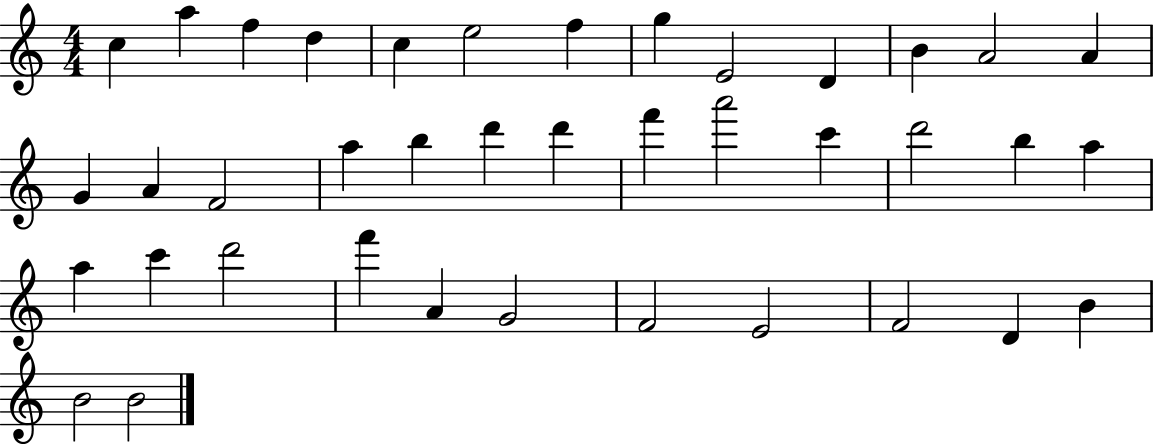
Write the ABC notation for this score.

X:1
T:
M:4/4
L:1/8
K:C
c2 a2 f2 d2 | c2 e4 f2 | g2 E4 D2 | B2 A4 A2 |
G2 A2 F4 | a2 b2 d'2 d'2 | f'2 a'4 c'2 | d'4 b2 a2 |
a2 c'2 d'4 | f'2 A2 G4 | F4 E4 | F4 D2 B2 |
B4 B4 |]